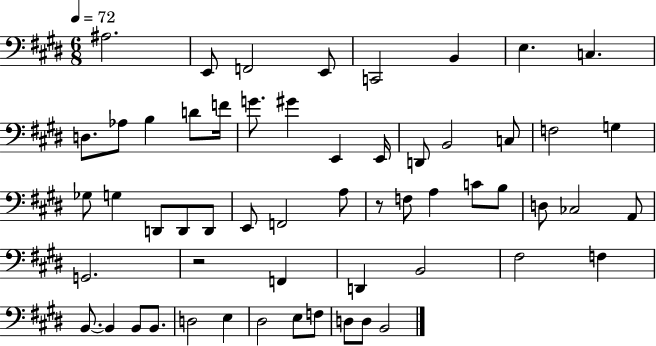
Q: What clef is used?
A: bass